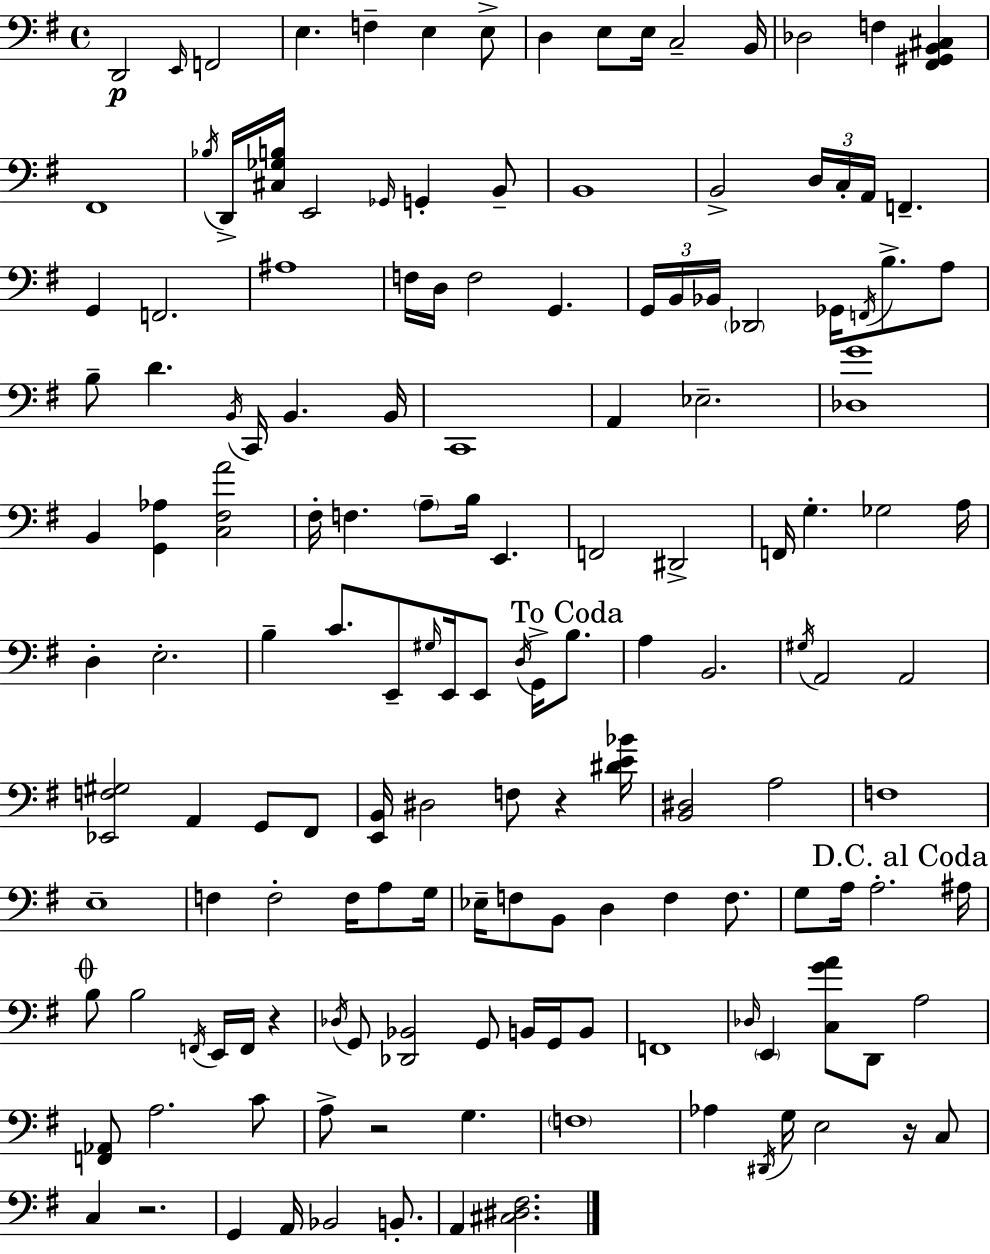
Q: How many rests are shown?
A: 5